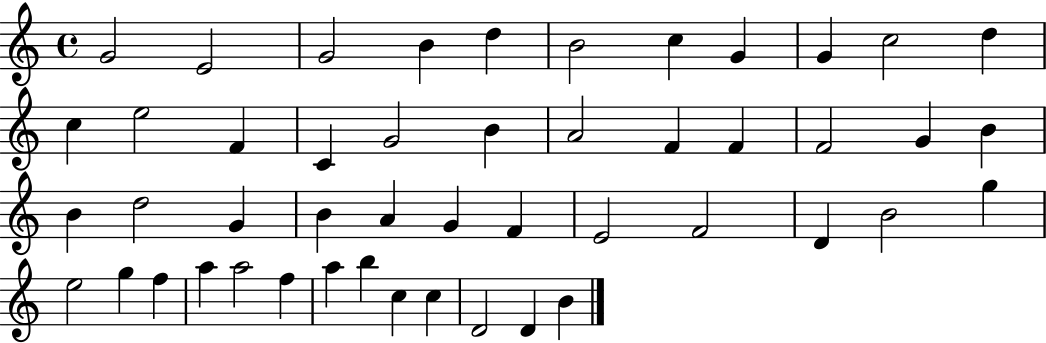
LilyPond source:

{
  \clef treble
  \time 4/4
  \defaultTimeSignature
  \key c \major
  g'2 e'2 | g'2 b'4 d''4 | b'2 c''4 g'4 | g'4 c''2 d''4 | \break c''4 e''2 f'4 | c'4 g'2 b'4 | a'2 f'4 f'4 | f'2 g'4 b'4 | \break b'4 d''2 g'4 | b'4 a'4 g'4 f'4 | e'2 f'2 | d'4 b'2 g''4 | \break e''2 g''4 f''4 | a''4 a''2 f''4 | a''4 b''4 c''4 c''4 | d'2 d'4 b'4 | \break \bar "|."
}